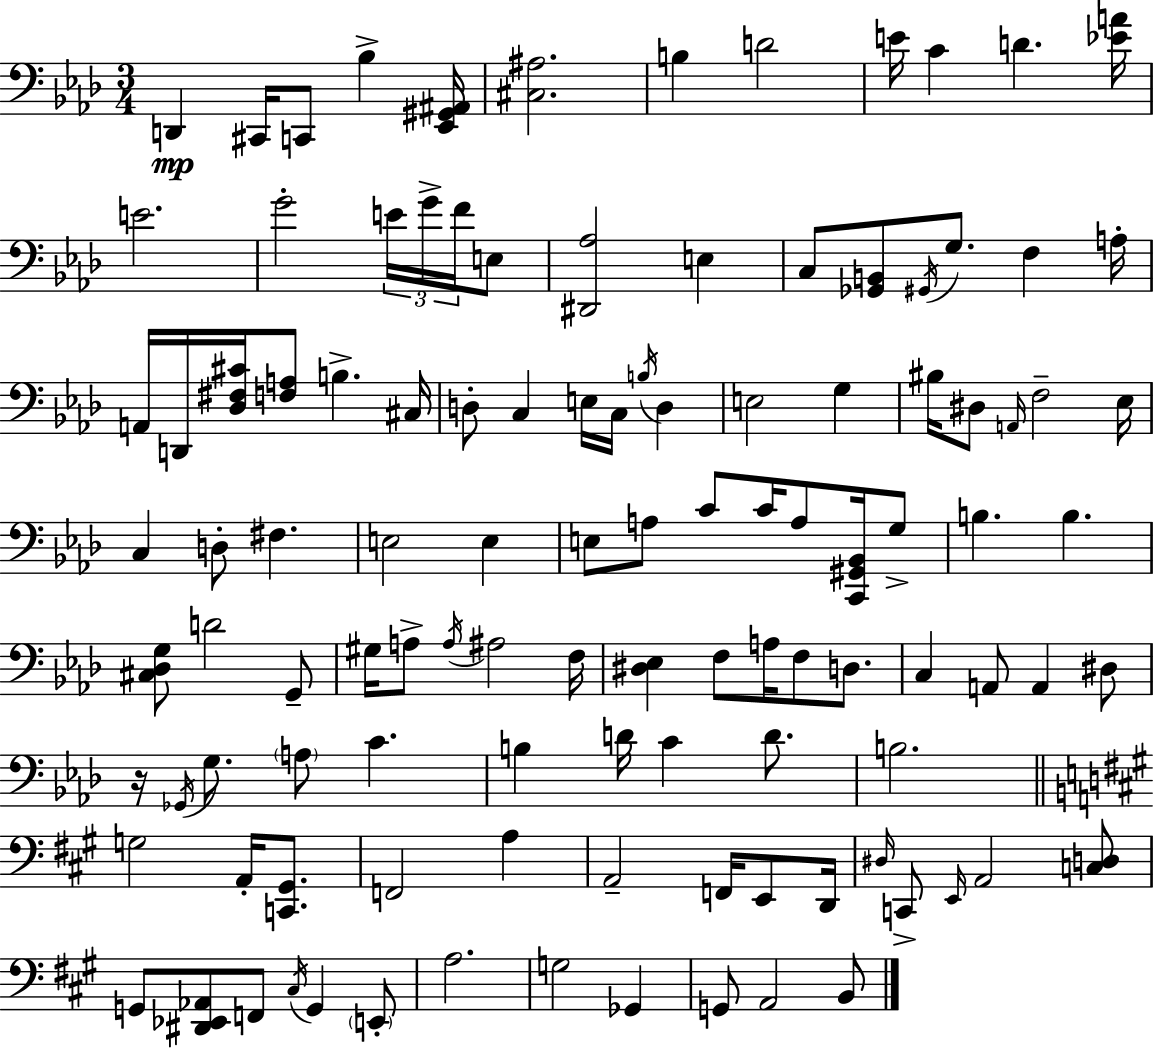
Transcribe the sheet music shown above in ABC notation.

X:1
T:
M:3/4
L:1/8
K:Fm clef=bass
!mp!=D,,2 ^C,,/2 =C,, !accent!B,2 [E,,^G,,^A,,]/2 | [^C,^A,]6 | =B,2 =D4 | =E/2 C2 =D3 [_E=A]/2 |
=E6 | .G4 (3=E/2 !accent!G/2 F/2 =E, | [^D,,A,]4 =E,2 | C, [_G,,=B,,] {/^G,,/2} =G,3/2 F,2 .=A,/2 |
=A,,/2 =D,,/2 [_D,^F,^C]/2 [=F,=A,] !accent!=B,3 ^C,/2 | .=D, C,2 =E,/2 C,/2 {/=B,/2} =D,2 | =E,4 G,2 | ^B,/2 ^D, {=A,,/2} !tenuto!F,4 E,/2 |
C,2 .=D, ^F,3 | =E,4 =E,2 | =E, =A, C C/2 =A, [C,,^G,,B,,]/2 !accent!=G, | =B,3 =B,3 |
[^C,D,G,] =D4 !tenuto!G,, | ^G,/2 !accent!=A, {/=A,/2} ^A,4 F,/2 | [^D,E,]2 F, =A,/2 F, =D,3/2 | C,2 =A,, =A,,2 ^D, |
z/2 {/_G,,/2} =G,3/2 =A, C3 | =B,2 =D/2 C2 =D3/2 | =B,6 ||
K:A clef=bass
=G,4 .A,,/2 [=C,,^G,,]3/2 | =F,,4 A,2 | !tenuto!A,,4 =F,,/2 E,, D,,/2 | {^D,/2} !accent!=C,, {E,,/2} A,,4 [=C,=D,] |
=G,, [^D,,_E,,_A,,] =F,, {/C,/2} =G,,2 .=E,, | A,6 | =G,4 _G,,2 | =G,, A,,4 B,, |]